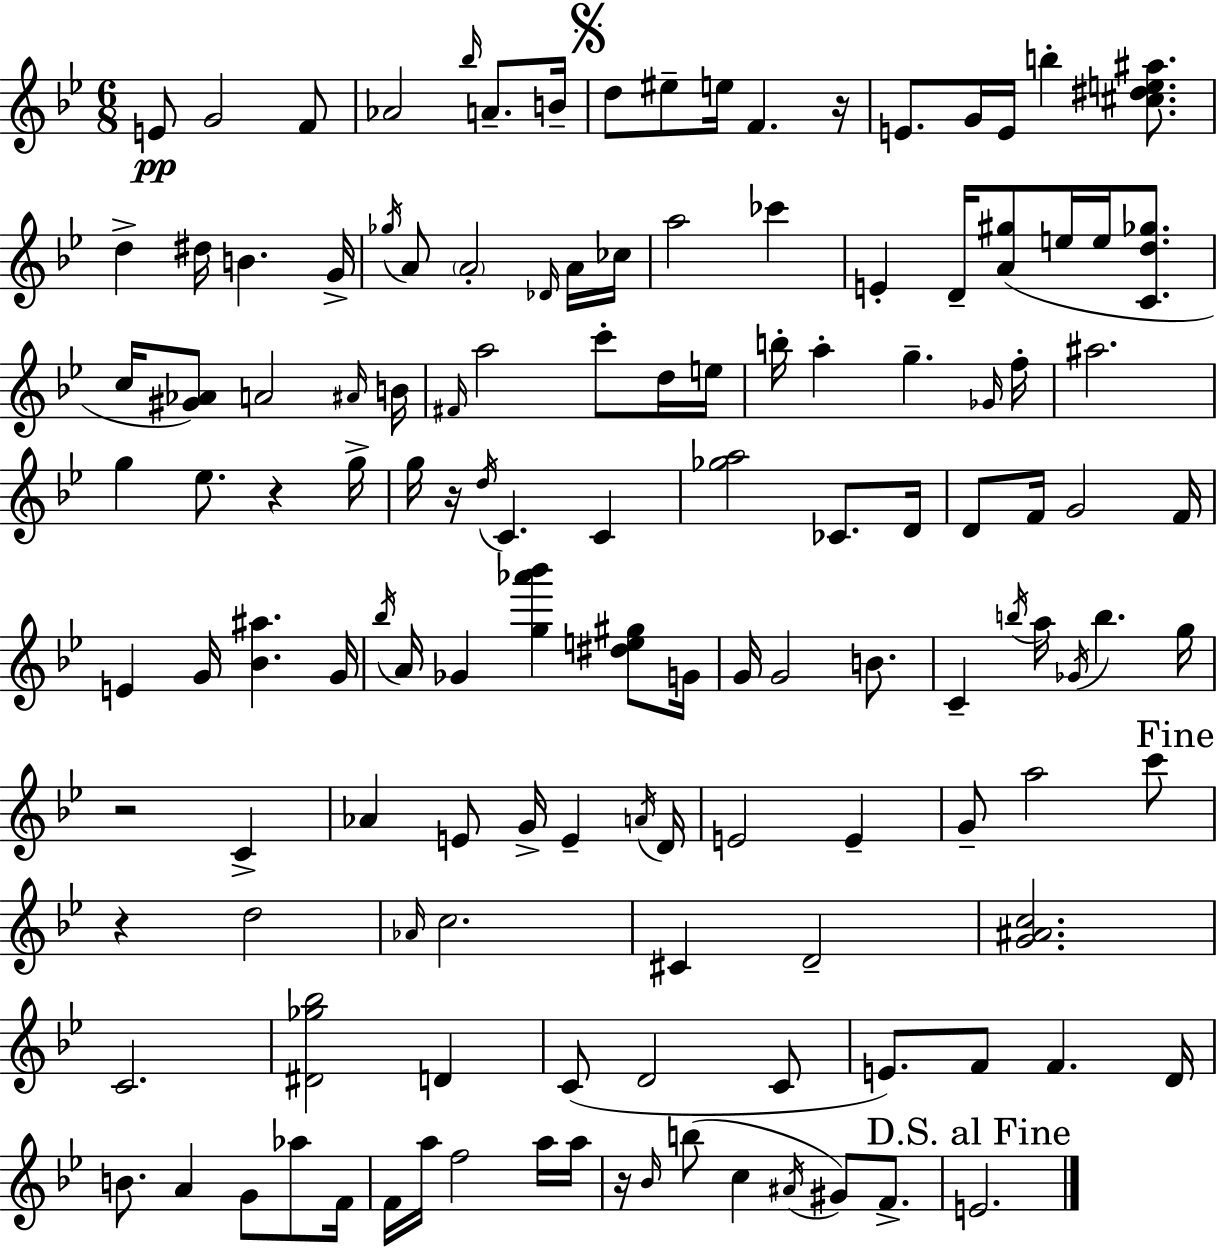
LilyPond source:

{
  \clef treble
  \numericTimeSignature
  \time 6/8
  \key g \minor
  e'8\pp g'2 f'8 | aes'2 \grace { bes''16 } a'8.-- b'16-- | \mark \markup { \musicglyph "scripts.segno" } d''8 eis''8-- e''16 f'4. r16 | e'8. g'16 e'16 b''4-. <cis'' dis'' e'' ais''>8. | \break d''4-> dis''16 b'4. g'16-> | \acciaccatura { ges''16 } a'8 \parenthesize a'2-. \grace { des'16 } a'16 ces''16 | a''2 ces'''4 | e'4-. d'16-- <a' gis''>8( e''16 e''16 <c' d'' ges''>8. | \break c''16 <gis' aes'>8) a'2 \grace { ais'16 } b'16 | \grace { fis'16 } a''2 c'''8-. d''16 e''16 | b''16-. a''4-. g''4.-- \grace { ges'16 } f''16-. | ais''2. | \break g''4 ees''8. r4 g''16-> | g''16 r16 \acciaccatura { d''16 } c'4. c'4 | <ges'' a''>2 ces'8. d'16 | d'8 f'16 g'2 f'16 | \break e'4 g'16 <bes' ais''>4. g'16 | \acciaccatura { bes''16 } a'16 ges'4 <g'' aes''' bes'''>4 <dis'' e'' gis''>8 g'16 | g'16 g'2 b'8. | c'4-- \acciaccatura { b''16 } a''16 \acciaccatura { ges'16 } b''4. g''16 | \break r2 c'4-> | aes'4 e'8 g'16-> e'4-- \acciaccatura { a'16 } d'16 | e'2 e'4-- | g'8-- a''2 c'''8 | \break \once \override Score.RehearsalMark.break-visibility = #begin-of-line-invisible \once \override Score.RehearsalMark.self-alignment-X = #RIGHT \mark "Fine" r4 d''2 | \grace { aes'16 } c''2. | cis'4 d'2-- | <g' ais' c''>2. | \break c'2. | <dis' ges'' bes''>2 d'4 | c'8( d'2 c'8 | e'8.) f'8 f'4. d'16 | \break b'8. a'4 g'8 aes''8 f'16 | f'16 a''16 f''2 a''16 a''16 | r16 \grace { bes'16 }( b''8 c''4 \acciaccatura { ais'16 } gis'8) f'8.-> | e'2. | \break \once \override Score.RehearsalMark.break-visibility = #begin-of-line-invisible \once \override Score.RehearsalMark.self-alignment-X = #RIGHT \mark "D.S. al Fine" \bar "|."
}